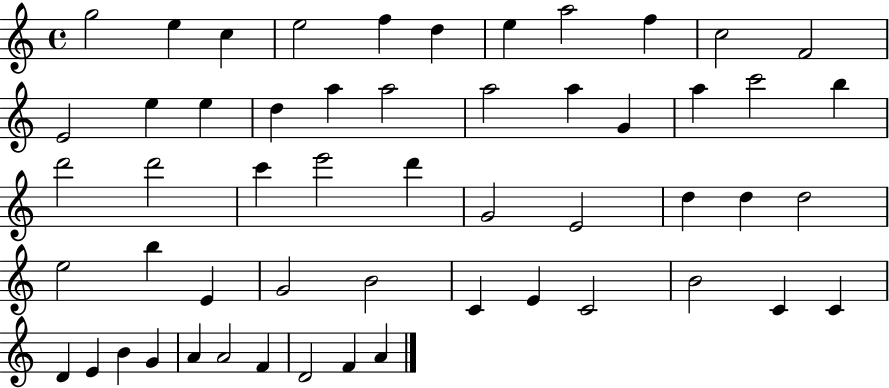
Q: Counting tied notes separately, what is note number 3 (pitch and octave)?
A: C5